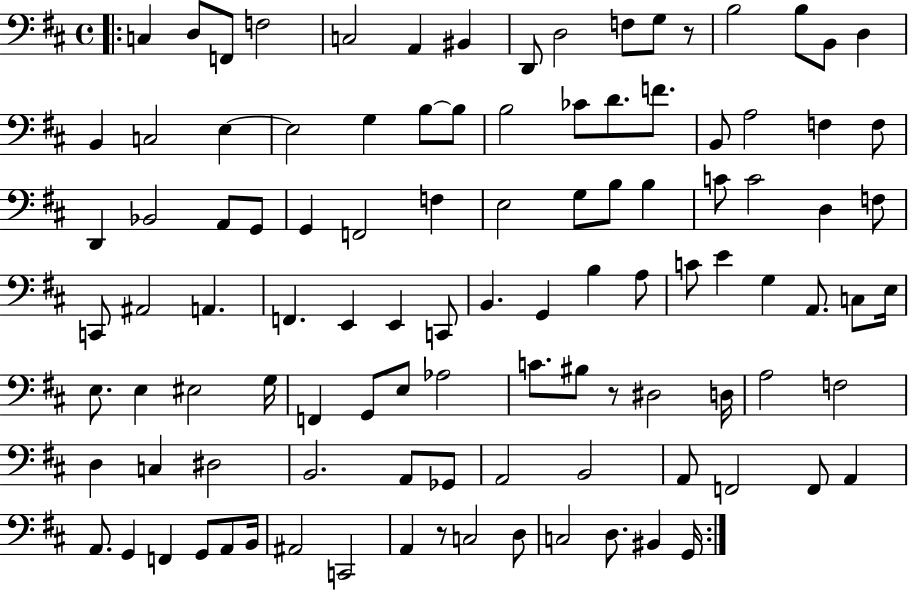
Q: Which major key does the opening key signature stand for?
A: D major